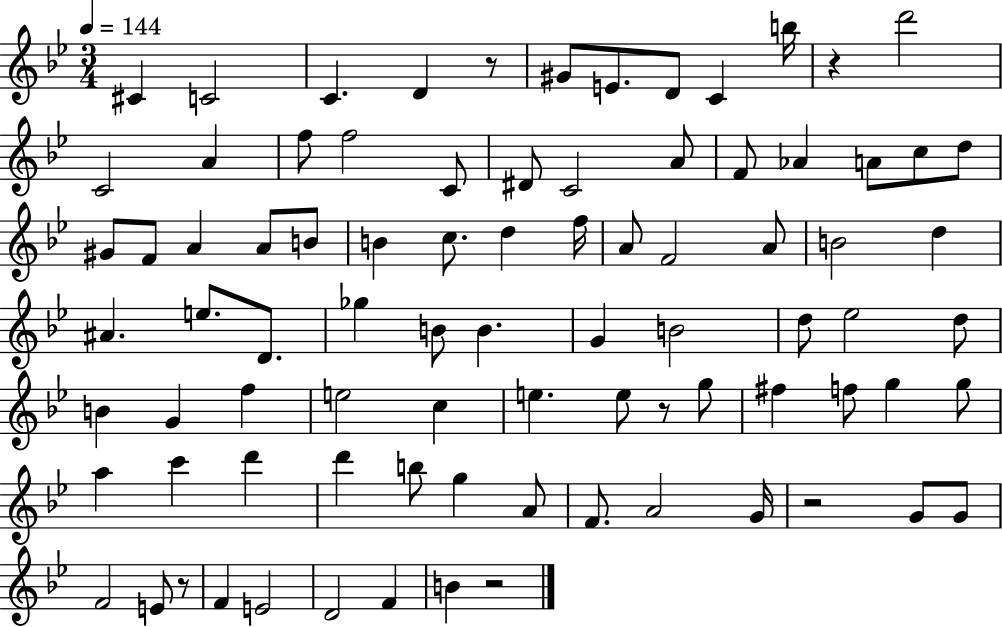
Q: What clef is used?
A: treble